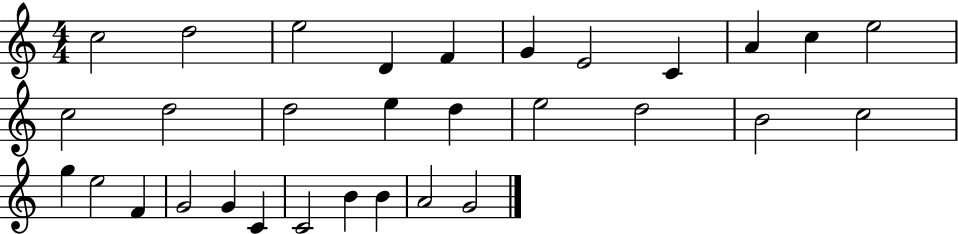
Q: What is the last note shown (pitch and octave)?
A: G4